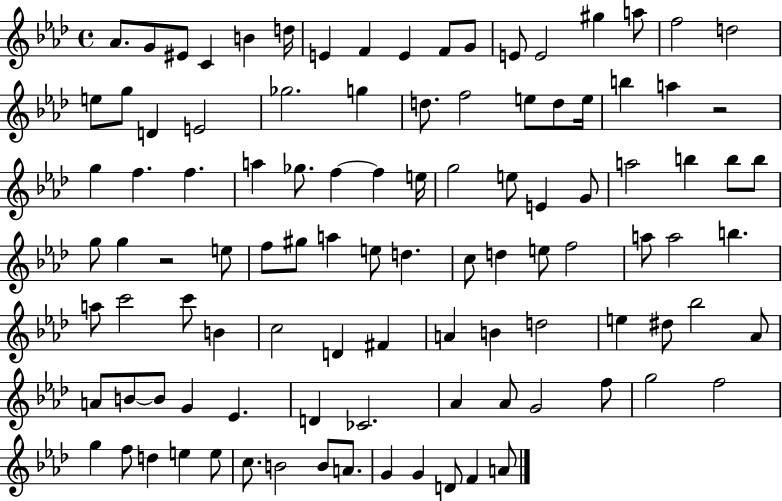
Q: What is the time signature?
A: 4/4